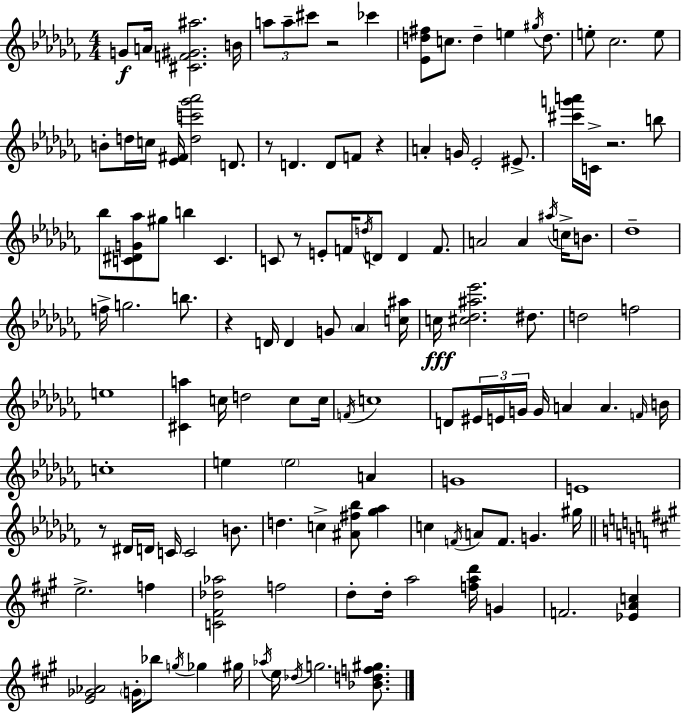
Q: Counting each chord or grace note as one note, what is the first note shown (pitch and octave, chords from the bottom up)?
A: G4